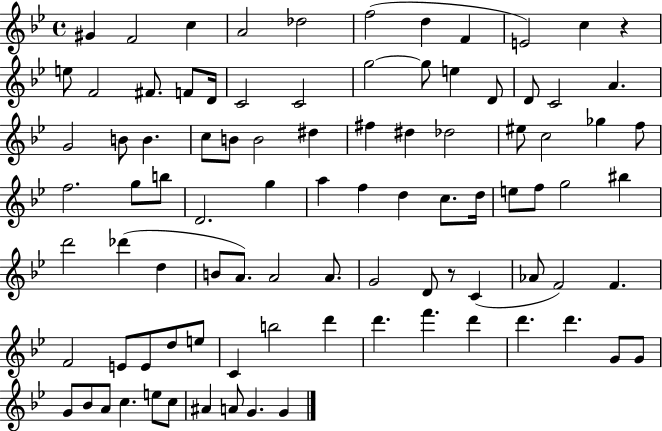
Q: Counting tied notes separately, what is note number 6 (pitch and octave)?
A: F5